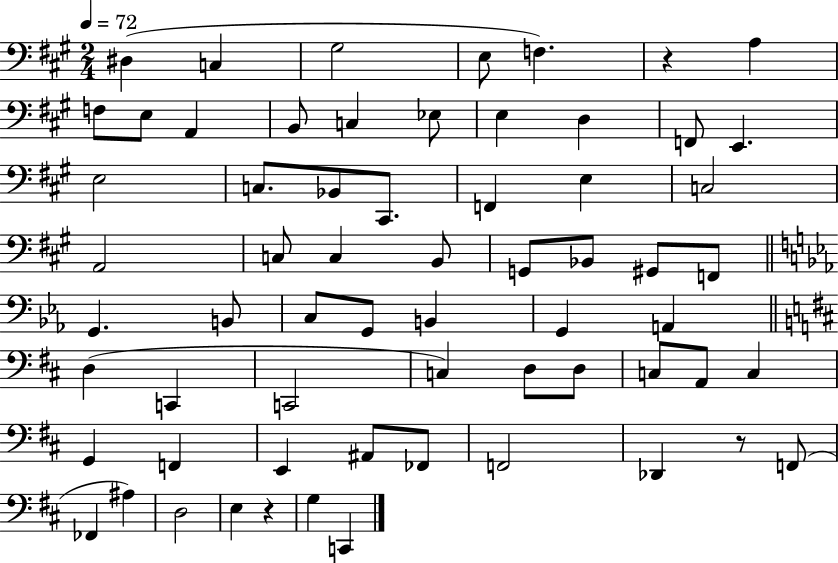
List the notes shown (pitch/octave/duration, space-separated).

D#3/q C3/q G#3/h E3/e F3/q. R/q A3/q F3/e E3/e A2/q B2/e C3/q Eb3/e E3/q D3/q F2/e E2/q. E3/h C3/e. Bb2/e C#2/e. F2/q E3/q C3/h A2/h C3/e C3/q B2/e G2/e Bb2/e G#2/e F2/e G2/q. B2/e C3/e G2/e B2/q G2/q A2/q D3/q C2/q C2/h C3/q D3/e D3/e C3/e A2/e C3/q G2/q F2/q E2/q A#2/e Fb2/e F2/h Db2/q R/e F2/e Fb2/q A#3/q D3/h E3/q R/q G3/q C2/q